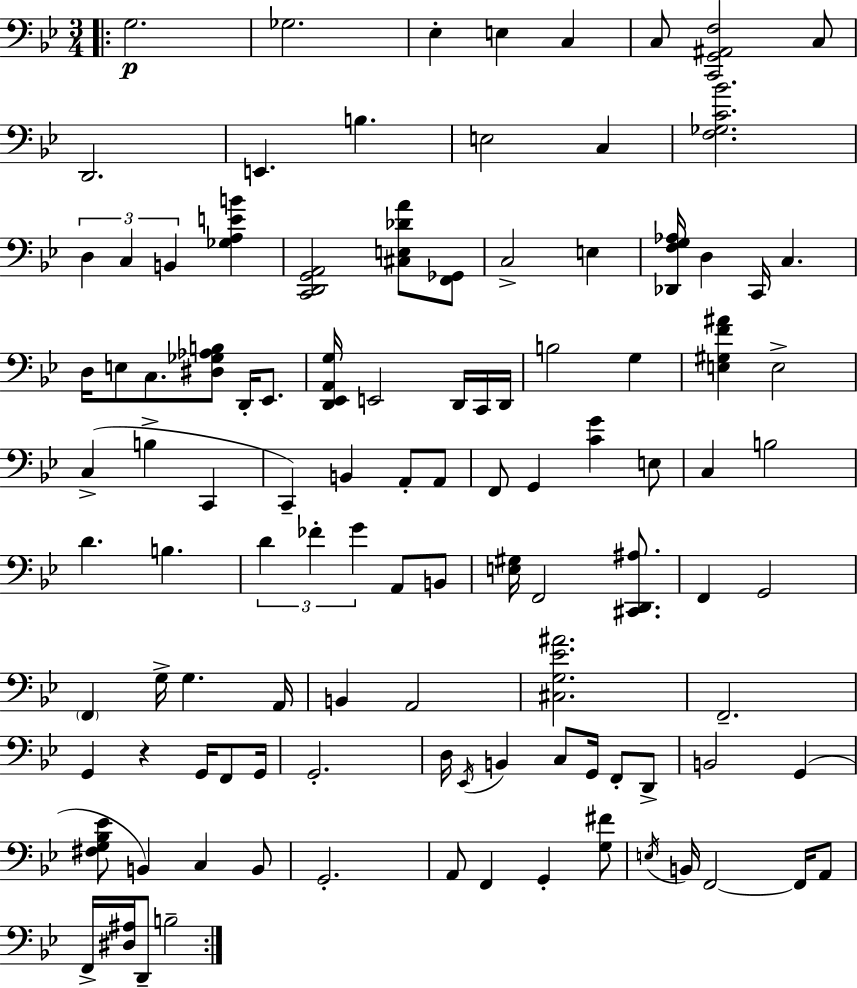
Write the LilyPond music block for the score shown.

{
  \clef bass
  \numericTimeSignature
  \time 3/4
  \key g \minor
  \repeat volta 2 { \bar ".|:" g2.\p | ges2. | ees4-. e4 c4 | c8 <c, g, ais, f>2 c8 | \break d,2. | e,4. b4. | e2 c4 | <f ges c' bes'>2. | \break \tuplet 3/2 { d4 c4 b,4 } <ges a e' b'>4 | <c, d, g, a,>2 <cis e des' a'>8 <f, ges,>8 | c2-> e4 | <des, f g aes>16 d4 c,16 c4. | \break d16 e8 c8. <dis ges aes b>8 d,16-. ees,8. | <d, ees, a, g>16 e,2 d,16 c,16 d,16 | b2 g4 | <e gis f' ais'>4 e2-> | \break c4->( b4-> c,4 | c,4--) b,4 a,8-. a,8 | f,8 g,4 <c' g'>4 e8 | c4 b2 | \break d'4. b4. | \tuplet 3/2 { d'4 fes'4-. g'4 } a,8 b,8 | <e gis>16 f,2 <cis, d, ais>8. | f,4 g,2 | \break \parenthesize f,4 g16-> g4. a,16 | b,4 a,2 | <cis g ees' ais'>2. | f,2.-- | \break g,4 r4 g,16 f,8 g,16 | g,2.-. | d16 \acciaccatura { ees,16 } b,4 c8 g,16 f,8-. d,8-> | b,2 g,4( | \break <fis g bes ees'>8 b,4) c4 b,8 | g,2.-. | a,8 f,4 g,4-. <g fis'>8 | \acciaccatura { e16 } b,16 f,2~ f,16 a,8 | \break f,16-> <dis ais>16 d,8-- b2-- | }
}